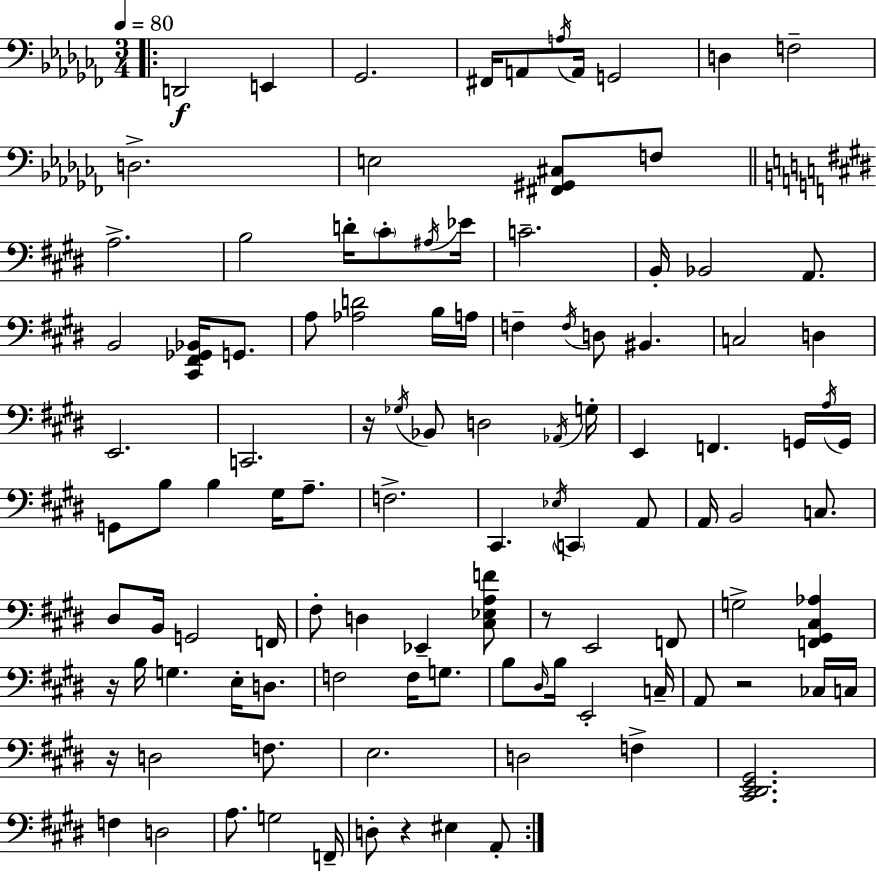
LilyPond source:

{
  \clef bass
  \numericTimeSignature
  \time 3/4
  \key aes \minor
  \tempo 4 = 80
  \repeat volta 2 { \bar ".|:" d,2\f e,4 | ges,2. | fis,16 a,8 \acciaccatura { a16 } a,16 g,2 | d4 f2-- | \break d2.-> | e2 <fis, gis, cis>8 f8 | \bar "||" \break \key e \major a2.-> | b2 d'16-. \parenthesize cis'8-. \acciaccatura { ais16 } ees'16 | c'2.-- | b,16-. bes,2 a,8. | \break b,2 <cis, fis, ges, bes,>16 g,8. | a8 <aes d'>2 b16 a16 | f4-- \acciaccatura { f16 } d8 bis,4. | c2 d4 | \break e,2. | c,2. | r16 \acciaccatura { ges16 } bes,8 d2 \acciaccatura { aes,16 } g16-. | e,4 f,4. g,16 \acciaccatura { a16 } g,16 | \break g,8 b8 b4 gis16 a8.-- | f2.-> | cis,4. \acciaccatura { ees16 } \parenthesize c,4 a,8 | a,16 b,2 c8. | \break dis8 b,16 g,2 f,16 | fis8-. d4 ees,4-- <cis ees a f'>8 | r8 e,2 f,8 | g2-> <f, gis, cis aes>4 | \break r16 b16 g4. e16-. d8. | f2 f16 g8. | b8 \grace { dis16 } b16 e,2-. c16-- | a,8 r2 ces16 c16 | \break r16 d2 f8. | e2. | d2 f4-> | <cis, dis, e, gis,>2. | \break f4 d2 | a8. g2 f,16-- | d8-. r4 eis4 a,8-. | }
}